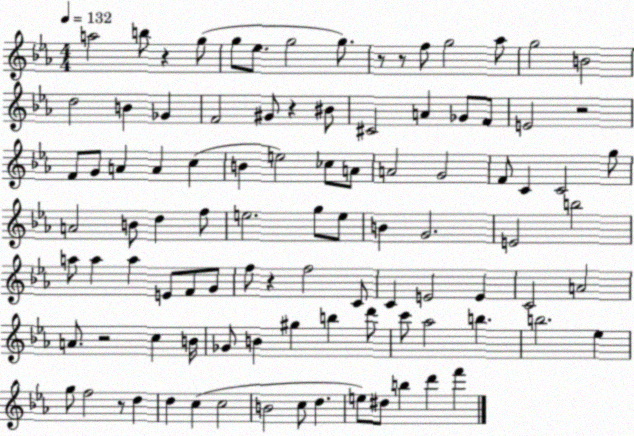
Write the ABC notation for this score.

X:1
T:
M:4/4
L:1/8
Q:1/4=132
K:Eb
=a4 =b z2 (g | g e3/2 g4 g3/2) | z z f g4 a | g4 =B4 |
d4 =B2 _G2 | F4 ^G z2 ^B | ^C4 =A2 _G F | =E4 z4 |
F G =A2 =A2 (c2 | =B2 =e4) _c =A | =A4 G4 | F C2 C4 g |
=A4 =B d2 f | =e6 g =e | =B2 G6 | =E4 =b4 |
=a =a2 =a2 =E F G | f z2 f4 C | C2 =E4 =E2 | C4 =A4 |
=A3/2 z4 c2 =B/2 | _G =B2 ^g2 =b2 d' | c' a4 =b3 | =b6 e2 |
g f4 z d2 | d2 (c2 c4 | =B4 c d3 | =e) ^d =b2 =d'2 f'2 |]